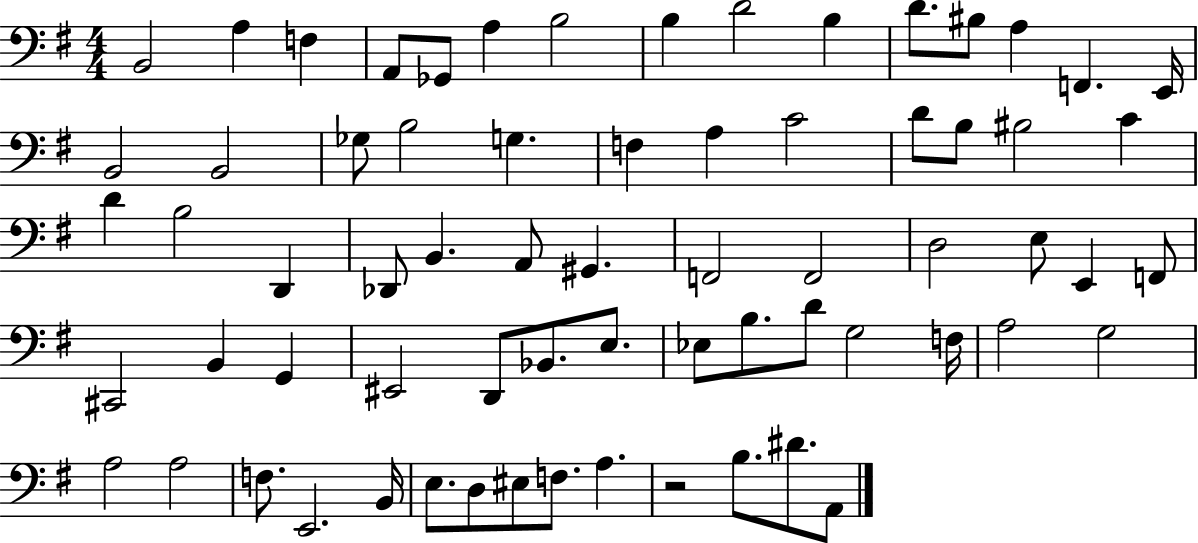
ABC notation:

X:1
T:
M:4/4
L:1/8
K:G clef=bass
B,,4 A,2 =F,2 | A,, _G,, A,2 B,4 | B,2 D4 B,2 | D3/2 ^B, A,2 =F,,3 E,,/2 |
B,,4 B,,4 | _G, B,4 =G,3 | =F,2 A,2 C4 | D B, ^B,4 C2 |
D2 B,4 D,,2 | _D,, B,,3 A,, ^G,,3 | =F,,4 =F,,4 | D,4 E, E,,2 =F,, |
^C,,4 B,,2 G,,2 | ^E,,4 D,, _B,,3/2 =E,3/2 | _E, B,3/2 D G,4 =F,/2 | A,4 G,4 |
A,4 A,4 | =F,3/2 E,,6 B,,/2 | E,3/2 D, ^E, =F,3/2 A,3 | z4 B,3/2 ^D3/2 A,, |]